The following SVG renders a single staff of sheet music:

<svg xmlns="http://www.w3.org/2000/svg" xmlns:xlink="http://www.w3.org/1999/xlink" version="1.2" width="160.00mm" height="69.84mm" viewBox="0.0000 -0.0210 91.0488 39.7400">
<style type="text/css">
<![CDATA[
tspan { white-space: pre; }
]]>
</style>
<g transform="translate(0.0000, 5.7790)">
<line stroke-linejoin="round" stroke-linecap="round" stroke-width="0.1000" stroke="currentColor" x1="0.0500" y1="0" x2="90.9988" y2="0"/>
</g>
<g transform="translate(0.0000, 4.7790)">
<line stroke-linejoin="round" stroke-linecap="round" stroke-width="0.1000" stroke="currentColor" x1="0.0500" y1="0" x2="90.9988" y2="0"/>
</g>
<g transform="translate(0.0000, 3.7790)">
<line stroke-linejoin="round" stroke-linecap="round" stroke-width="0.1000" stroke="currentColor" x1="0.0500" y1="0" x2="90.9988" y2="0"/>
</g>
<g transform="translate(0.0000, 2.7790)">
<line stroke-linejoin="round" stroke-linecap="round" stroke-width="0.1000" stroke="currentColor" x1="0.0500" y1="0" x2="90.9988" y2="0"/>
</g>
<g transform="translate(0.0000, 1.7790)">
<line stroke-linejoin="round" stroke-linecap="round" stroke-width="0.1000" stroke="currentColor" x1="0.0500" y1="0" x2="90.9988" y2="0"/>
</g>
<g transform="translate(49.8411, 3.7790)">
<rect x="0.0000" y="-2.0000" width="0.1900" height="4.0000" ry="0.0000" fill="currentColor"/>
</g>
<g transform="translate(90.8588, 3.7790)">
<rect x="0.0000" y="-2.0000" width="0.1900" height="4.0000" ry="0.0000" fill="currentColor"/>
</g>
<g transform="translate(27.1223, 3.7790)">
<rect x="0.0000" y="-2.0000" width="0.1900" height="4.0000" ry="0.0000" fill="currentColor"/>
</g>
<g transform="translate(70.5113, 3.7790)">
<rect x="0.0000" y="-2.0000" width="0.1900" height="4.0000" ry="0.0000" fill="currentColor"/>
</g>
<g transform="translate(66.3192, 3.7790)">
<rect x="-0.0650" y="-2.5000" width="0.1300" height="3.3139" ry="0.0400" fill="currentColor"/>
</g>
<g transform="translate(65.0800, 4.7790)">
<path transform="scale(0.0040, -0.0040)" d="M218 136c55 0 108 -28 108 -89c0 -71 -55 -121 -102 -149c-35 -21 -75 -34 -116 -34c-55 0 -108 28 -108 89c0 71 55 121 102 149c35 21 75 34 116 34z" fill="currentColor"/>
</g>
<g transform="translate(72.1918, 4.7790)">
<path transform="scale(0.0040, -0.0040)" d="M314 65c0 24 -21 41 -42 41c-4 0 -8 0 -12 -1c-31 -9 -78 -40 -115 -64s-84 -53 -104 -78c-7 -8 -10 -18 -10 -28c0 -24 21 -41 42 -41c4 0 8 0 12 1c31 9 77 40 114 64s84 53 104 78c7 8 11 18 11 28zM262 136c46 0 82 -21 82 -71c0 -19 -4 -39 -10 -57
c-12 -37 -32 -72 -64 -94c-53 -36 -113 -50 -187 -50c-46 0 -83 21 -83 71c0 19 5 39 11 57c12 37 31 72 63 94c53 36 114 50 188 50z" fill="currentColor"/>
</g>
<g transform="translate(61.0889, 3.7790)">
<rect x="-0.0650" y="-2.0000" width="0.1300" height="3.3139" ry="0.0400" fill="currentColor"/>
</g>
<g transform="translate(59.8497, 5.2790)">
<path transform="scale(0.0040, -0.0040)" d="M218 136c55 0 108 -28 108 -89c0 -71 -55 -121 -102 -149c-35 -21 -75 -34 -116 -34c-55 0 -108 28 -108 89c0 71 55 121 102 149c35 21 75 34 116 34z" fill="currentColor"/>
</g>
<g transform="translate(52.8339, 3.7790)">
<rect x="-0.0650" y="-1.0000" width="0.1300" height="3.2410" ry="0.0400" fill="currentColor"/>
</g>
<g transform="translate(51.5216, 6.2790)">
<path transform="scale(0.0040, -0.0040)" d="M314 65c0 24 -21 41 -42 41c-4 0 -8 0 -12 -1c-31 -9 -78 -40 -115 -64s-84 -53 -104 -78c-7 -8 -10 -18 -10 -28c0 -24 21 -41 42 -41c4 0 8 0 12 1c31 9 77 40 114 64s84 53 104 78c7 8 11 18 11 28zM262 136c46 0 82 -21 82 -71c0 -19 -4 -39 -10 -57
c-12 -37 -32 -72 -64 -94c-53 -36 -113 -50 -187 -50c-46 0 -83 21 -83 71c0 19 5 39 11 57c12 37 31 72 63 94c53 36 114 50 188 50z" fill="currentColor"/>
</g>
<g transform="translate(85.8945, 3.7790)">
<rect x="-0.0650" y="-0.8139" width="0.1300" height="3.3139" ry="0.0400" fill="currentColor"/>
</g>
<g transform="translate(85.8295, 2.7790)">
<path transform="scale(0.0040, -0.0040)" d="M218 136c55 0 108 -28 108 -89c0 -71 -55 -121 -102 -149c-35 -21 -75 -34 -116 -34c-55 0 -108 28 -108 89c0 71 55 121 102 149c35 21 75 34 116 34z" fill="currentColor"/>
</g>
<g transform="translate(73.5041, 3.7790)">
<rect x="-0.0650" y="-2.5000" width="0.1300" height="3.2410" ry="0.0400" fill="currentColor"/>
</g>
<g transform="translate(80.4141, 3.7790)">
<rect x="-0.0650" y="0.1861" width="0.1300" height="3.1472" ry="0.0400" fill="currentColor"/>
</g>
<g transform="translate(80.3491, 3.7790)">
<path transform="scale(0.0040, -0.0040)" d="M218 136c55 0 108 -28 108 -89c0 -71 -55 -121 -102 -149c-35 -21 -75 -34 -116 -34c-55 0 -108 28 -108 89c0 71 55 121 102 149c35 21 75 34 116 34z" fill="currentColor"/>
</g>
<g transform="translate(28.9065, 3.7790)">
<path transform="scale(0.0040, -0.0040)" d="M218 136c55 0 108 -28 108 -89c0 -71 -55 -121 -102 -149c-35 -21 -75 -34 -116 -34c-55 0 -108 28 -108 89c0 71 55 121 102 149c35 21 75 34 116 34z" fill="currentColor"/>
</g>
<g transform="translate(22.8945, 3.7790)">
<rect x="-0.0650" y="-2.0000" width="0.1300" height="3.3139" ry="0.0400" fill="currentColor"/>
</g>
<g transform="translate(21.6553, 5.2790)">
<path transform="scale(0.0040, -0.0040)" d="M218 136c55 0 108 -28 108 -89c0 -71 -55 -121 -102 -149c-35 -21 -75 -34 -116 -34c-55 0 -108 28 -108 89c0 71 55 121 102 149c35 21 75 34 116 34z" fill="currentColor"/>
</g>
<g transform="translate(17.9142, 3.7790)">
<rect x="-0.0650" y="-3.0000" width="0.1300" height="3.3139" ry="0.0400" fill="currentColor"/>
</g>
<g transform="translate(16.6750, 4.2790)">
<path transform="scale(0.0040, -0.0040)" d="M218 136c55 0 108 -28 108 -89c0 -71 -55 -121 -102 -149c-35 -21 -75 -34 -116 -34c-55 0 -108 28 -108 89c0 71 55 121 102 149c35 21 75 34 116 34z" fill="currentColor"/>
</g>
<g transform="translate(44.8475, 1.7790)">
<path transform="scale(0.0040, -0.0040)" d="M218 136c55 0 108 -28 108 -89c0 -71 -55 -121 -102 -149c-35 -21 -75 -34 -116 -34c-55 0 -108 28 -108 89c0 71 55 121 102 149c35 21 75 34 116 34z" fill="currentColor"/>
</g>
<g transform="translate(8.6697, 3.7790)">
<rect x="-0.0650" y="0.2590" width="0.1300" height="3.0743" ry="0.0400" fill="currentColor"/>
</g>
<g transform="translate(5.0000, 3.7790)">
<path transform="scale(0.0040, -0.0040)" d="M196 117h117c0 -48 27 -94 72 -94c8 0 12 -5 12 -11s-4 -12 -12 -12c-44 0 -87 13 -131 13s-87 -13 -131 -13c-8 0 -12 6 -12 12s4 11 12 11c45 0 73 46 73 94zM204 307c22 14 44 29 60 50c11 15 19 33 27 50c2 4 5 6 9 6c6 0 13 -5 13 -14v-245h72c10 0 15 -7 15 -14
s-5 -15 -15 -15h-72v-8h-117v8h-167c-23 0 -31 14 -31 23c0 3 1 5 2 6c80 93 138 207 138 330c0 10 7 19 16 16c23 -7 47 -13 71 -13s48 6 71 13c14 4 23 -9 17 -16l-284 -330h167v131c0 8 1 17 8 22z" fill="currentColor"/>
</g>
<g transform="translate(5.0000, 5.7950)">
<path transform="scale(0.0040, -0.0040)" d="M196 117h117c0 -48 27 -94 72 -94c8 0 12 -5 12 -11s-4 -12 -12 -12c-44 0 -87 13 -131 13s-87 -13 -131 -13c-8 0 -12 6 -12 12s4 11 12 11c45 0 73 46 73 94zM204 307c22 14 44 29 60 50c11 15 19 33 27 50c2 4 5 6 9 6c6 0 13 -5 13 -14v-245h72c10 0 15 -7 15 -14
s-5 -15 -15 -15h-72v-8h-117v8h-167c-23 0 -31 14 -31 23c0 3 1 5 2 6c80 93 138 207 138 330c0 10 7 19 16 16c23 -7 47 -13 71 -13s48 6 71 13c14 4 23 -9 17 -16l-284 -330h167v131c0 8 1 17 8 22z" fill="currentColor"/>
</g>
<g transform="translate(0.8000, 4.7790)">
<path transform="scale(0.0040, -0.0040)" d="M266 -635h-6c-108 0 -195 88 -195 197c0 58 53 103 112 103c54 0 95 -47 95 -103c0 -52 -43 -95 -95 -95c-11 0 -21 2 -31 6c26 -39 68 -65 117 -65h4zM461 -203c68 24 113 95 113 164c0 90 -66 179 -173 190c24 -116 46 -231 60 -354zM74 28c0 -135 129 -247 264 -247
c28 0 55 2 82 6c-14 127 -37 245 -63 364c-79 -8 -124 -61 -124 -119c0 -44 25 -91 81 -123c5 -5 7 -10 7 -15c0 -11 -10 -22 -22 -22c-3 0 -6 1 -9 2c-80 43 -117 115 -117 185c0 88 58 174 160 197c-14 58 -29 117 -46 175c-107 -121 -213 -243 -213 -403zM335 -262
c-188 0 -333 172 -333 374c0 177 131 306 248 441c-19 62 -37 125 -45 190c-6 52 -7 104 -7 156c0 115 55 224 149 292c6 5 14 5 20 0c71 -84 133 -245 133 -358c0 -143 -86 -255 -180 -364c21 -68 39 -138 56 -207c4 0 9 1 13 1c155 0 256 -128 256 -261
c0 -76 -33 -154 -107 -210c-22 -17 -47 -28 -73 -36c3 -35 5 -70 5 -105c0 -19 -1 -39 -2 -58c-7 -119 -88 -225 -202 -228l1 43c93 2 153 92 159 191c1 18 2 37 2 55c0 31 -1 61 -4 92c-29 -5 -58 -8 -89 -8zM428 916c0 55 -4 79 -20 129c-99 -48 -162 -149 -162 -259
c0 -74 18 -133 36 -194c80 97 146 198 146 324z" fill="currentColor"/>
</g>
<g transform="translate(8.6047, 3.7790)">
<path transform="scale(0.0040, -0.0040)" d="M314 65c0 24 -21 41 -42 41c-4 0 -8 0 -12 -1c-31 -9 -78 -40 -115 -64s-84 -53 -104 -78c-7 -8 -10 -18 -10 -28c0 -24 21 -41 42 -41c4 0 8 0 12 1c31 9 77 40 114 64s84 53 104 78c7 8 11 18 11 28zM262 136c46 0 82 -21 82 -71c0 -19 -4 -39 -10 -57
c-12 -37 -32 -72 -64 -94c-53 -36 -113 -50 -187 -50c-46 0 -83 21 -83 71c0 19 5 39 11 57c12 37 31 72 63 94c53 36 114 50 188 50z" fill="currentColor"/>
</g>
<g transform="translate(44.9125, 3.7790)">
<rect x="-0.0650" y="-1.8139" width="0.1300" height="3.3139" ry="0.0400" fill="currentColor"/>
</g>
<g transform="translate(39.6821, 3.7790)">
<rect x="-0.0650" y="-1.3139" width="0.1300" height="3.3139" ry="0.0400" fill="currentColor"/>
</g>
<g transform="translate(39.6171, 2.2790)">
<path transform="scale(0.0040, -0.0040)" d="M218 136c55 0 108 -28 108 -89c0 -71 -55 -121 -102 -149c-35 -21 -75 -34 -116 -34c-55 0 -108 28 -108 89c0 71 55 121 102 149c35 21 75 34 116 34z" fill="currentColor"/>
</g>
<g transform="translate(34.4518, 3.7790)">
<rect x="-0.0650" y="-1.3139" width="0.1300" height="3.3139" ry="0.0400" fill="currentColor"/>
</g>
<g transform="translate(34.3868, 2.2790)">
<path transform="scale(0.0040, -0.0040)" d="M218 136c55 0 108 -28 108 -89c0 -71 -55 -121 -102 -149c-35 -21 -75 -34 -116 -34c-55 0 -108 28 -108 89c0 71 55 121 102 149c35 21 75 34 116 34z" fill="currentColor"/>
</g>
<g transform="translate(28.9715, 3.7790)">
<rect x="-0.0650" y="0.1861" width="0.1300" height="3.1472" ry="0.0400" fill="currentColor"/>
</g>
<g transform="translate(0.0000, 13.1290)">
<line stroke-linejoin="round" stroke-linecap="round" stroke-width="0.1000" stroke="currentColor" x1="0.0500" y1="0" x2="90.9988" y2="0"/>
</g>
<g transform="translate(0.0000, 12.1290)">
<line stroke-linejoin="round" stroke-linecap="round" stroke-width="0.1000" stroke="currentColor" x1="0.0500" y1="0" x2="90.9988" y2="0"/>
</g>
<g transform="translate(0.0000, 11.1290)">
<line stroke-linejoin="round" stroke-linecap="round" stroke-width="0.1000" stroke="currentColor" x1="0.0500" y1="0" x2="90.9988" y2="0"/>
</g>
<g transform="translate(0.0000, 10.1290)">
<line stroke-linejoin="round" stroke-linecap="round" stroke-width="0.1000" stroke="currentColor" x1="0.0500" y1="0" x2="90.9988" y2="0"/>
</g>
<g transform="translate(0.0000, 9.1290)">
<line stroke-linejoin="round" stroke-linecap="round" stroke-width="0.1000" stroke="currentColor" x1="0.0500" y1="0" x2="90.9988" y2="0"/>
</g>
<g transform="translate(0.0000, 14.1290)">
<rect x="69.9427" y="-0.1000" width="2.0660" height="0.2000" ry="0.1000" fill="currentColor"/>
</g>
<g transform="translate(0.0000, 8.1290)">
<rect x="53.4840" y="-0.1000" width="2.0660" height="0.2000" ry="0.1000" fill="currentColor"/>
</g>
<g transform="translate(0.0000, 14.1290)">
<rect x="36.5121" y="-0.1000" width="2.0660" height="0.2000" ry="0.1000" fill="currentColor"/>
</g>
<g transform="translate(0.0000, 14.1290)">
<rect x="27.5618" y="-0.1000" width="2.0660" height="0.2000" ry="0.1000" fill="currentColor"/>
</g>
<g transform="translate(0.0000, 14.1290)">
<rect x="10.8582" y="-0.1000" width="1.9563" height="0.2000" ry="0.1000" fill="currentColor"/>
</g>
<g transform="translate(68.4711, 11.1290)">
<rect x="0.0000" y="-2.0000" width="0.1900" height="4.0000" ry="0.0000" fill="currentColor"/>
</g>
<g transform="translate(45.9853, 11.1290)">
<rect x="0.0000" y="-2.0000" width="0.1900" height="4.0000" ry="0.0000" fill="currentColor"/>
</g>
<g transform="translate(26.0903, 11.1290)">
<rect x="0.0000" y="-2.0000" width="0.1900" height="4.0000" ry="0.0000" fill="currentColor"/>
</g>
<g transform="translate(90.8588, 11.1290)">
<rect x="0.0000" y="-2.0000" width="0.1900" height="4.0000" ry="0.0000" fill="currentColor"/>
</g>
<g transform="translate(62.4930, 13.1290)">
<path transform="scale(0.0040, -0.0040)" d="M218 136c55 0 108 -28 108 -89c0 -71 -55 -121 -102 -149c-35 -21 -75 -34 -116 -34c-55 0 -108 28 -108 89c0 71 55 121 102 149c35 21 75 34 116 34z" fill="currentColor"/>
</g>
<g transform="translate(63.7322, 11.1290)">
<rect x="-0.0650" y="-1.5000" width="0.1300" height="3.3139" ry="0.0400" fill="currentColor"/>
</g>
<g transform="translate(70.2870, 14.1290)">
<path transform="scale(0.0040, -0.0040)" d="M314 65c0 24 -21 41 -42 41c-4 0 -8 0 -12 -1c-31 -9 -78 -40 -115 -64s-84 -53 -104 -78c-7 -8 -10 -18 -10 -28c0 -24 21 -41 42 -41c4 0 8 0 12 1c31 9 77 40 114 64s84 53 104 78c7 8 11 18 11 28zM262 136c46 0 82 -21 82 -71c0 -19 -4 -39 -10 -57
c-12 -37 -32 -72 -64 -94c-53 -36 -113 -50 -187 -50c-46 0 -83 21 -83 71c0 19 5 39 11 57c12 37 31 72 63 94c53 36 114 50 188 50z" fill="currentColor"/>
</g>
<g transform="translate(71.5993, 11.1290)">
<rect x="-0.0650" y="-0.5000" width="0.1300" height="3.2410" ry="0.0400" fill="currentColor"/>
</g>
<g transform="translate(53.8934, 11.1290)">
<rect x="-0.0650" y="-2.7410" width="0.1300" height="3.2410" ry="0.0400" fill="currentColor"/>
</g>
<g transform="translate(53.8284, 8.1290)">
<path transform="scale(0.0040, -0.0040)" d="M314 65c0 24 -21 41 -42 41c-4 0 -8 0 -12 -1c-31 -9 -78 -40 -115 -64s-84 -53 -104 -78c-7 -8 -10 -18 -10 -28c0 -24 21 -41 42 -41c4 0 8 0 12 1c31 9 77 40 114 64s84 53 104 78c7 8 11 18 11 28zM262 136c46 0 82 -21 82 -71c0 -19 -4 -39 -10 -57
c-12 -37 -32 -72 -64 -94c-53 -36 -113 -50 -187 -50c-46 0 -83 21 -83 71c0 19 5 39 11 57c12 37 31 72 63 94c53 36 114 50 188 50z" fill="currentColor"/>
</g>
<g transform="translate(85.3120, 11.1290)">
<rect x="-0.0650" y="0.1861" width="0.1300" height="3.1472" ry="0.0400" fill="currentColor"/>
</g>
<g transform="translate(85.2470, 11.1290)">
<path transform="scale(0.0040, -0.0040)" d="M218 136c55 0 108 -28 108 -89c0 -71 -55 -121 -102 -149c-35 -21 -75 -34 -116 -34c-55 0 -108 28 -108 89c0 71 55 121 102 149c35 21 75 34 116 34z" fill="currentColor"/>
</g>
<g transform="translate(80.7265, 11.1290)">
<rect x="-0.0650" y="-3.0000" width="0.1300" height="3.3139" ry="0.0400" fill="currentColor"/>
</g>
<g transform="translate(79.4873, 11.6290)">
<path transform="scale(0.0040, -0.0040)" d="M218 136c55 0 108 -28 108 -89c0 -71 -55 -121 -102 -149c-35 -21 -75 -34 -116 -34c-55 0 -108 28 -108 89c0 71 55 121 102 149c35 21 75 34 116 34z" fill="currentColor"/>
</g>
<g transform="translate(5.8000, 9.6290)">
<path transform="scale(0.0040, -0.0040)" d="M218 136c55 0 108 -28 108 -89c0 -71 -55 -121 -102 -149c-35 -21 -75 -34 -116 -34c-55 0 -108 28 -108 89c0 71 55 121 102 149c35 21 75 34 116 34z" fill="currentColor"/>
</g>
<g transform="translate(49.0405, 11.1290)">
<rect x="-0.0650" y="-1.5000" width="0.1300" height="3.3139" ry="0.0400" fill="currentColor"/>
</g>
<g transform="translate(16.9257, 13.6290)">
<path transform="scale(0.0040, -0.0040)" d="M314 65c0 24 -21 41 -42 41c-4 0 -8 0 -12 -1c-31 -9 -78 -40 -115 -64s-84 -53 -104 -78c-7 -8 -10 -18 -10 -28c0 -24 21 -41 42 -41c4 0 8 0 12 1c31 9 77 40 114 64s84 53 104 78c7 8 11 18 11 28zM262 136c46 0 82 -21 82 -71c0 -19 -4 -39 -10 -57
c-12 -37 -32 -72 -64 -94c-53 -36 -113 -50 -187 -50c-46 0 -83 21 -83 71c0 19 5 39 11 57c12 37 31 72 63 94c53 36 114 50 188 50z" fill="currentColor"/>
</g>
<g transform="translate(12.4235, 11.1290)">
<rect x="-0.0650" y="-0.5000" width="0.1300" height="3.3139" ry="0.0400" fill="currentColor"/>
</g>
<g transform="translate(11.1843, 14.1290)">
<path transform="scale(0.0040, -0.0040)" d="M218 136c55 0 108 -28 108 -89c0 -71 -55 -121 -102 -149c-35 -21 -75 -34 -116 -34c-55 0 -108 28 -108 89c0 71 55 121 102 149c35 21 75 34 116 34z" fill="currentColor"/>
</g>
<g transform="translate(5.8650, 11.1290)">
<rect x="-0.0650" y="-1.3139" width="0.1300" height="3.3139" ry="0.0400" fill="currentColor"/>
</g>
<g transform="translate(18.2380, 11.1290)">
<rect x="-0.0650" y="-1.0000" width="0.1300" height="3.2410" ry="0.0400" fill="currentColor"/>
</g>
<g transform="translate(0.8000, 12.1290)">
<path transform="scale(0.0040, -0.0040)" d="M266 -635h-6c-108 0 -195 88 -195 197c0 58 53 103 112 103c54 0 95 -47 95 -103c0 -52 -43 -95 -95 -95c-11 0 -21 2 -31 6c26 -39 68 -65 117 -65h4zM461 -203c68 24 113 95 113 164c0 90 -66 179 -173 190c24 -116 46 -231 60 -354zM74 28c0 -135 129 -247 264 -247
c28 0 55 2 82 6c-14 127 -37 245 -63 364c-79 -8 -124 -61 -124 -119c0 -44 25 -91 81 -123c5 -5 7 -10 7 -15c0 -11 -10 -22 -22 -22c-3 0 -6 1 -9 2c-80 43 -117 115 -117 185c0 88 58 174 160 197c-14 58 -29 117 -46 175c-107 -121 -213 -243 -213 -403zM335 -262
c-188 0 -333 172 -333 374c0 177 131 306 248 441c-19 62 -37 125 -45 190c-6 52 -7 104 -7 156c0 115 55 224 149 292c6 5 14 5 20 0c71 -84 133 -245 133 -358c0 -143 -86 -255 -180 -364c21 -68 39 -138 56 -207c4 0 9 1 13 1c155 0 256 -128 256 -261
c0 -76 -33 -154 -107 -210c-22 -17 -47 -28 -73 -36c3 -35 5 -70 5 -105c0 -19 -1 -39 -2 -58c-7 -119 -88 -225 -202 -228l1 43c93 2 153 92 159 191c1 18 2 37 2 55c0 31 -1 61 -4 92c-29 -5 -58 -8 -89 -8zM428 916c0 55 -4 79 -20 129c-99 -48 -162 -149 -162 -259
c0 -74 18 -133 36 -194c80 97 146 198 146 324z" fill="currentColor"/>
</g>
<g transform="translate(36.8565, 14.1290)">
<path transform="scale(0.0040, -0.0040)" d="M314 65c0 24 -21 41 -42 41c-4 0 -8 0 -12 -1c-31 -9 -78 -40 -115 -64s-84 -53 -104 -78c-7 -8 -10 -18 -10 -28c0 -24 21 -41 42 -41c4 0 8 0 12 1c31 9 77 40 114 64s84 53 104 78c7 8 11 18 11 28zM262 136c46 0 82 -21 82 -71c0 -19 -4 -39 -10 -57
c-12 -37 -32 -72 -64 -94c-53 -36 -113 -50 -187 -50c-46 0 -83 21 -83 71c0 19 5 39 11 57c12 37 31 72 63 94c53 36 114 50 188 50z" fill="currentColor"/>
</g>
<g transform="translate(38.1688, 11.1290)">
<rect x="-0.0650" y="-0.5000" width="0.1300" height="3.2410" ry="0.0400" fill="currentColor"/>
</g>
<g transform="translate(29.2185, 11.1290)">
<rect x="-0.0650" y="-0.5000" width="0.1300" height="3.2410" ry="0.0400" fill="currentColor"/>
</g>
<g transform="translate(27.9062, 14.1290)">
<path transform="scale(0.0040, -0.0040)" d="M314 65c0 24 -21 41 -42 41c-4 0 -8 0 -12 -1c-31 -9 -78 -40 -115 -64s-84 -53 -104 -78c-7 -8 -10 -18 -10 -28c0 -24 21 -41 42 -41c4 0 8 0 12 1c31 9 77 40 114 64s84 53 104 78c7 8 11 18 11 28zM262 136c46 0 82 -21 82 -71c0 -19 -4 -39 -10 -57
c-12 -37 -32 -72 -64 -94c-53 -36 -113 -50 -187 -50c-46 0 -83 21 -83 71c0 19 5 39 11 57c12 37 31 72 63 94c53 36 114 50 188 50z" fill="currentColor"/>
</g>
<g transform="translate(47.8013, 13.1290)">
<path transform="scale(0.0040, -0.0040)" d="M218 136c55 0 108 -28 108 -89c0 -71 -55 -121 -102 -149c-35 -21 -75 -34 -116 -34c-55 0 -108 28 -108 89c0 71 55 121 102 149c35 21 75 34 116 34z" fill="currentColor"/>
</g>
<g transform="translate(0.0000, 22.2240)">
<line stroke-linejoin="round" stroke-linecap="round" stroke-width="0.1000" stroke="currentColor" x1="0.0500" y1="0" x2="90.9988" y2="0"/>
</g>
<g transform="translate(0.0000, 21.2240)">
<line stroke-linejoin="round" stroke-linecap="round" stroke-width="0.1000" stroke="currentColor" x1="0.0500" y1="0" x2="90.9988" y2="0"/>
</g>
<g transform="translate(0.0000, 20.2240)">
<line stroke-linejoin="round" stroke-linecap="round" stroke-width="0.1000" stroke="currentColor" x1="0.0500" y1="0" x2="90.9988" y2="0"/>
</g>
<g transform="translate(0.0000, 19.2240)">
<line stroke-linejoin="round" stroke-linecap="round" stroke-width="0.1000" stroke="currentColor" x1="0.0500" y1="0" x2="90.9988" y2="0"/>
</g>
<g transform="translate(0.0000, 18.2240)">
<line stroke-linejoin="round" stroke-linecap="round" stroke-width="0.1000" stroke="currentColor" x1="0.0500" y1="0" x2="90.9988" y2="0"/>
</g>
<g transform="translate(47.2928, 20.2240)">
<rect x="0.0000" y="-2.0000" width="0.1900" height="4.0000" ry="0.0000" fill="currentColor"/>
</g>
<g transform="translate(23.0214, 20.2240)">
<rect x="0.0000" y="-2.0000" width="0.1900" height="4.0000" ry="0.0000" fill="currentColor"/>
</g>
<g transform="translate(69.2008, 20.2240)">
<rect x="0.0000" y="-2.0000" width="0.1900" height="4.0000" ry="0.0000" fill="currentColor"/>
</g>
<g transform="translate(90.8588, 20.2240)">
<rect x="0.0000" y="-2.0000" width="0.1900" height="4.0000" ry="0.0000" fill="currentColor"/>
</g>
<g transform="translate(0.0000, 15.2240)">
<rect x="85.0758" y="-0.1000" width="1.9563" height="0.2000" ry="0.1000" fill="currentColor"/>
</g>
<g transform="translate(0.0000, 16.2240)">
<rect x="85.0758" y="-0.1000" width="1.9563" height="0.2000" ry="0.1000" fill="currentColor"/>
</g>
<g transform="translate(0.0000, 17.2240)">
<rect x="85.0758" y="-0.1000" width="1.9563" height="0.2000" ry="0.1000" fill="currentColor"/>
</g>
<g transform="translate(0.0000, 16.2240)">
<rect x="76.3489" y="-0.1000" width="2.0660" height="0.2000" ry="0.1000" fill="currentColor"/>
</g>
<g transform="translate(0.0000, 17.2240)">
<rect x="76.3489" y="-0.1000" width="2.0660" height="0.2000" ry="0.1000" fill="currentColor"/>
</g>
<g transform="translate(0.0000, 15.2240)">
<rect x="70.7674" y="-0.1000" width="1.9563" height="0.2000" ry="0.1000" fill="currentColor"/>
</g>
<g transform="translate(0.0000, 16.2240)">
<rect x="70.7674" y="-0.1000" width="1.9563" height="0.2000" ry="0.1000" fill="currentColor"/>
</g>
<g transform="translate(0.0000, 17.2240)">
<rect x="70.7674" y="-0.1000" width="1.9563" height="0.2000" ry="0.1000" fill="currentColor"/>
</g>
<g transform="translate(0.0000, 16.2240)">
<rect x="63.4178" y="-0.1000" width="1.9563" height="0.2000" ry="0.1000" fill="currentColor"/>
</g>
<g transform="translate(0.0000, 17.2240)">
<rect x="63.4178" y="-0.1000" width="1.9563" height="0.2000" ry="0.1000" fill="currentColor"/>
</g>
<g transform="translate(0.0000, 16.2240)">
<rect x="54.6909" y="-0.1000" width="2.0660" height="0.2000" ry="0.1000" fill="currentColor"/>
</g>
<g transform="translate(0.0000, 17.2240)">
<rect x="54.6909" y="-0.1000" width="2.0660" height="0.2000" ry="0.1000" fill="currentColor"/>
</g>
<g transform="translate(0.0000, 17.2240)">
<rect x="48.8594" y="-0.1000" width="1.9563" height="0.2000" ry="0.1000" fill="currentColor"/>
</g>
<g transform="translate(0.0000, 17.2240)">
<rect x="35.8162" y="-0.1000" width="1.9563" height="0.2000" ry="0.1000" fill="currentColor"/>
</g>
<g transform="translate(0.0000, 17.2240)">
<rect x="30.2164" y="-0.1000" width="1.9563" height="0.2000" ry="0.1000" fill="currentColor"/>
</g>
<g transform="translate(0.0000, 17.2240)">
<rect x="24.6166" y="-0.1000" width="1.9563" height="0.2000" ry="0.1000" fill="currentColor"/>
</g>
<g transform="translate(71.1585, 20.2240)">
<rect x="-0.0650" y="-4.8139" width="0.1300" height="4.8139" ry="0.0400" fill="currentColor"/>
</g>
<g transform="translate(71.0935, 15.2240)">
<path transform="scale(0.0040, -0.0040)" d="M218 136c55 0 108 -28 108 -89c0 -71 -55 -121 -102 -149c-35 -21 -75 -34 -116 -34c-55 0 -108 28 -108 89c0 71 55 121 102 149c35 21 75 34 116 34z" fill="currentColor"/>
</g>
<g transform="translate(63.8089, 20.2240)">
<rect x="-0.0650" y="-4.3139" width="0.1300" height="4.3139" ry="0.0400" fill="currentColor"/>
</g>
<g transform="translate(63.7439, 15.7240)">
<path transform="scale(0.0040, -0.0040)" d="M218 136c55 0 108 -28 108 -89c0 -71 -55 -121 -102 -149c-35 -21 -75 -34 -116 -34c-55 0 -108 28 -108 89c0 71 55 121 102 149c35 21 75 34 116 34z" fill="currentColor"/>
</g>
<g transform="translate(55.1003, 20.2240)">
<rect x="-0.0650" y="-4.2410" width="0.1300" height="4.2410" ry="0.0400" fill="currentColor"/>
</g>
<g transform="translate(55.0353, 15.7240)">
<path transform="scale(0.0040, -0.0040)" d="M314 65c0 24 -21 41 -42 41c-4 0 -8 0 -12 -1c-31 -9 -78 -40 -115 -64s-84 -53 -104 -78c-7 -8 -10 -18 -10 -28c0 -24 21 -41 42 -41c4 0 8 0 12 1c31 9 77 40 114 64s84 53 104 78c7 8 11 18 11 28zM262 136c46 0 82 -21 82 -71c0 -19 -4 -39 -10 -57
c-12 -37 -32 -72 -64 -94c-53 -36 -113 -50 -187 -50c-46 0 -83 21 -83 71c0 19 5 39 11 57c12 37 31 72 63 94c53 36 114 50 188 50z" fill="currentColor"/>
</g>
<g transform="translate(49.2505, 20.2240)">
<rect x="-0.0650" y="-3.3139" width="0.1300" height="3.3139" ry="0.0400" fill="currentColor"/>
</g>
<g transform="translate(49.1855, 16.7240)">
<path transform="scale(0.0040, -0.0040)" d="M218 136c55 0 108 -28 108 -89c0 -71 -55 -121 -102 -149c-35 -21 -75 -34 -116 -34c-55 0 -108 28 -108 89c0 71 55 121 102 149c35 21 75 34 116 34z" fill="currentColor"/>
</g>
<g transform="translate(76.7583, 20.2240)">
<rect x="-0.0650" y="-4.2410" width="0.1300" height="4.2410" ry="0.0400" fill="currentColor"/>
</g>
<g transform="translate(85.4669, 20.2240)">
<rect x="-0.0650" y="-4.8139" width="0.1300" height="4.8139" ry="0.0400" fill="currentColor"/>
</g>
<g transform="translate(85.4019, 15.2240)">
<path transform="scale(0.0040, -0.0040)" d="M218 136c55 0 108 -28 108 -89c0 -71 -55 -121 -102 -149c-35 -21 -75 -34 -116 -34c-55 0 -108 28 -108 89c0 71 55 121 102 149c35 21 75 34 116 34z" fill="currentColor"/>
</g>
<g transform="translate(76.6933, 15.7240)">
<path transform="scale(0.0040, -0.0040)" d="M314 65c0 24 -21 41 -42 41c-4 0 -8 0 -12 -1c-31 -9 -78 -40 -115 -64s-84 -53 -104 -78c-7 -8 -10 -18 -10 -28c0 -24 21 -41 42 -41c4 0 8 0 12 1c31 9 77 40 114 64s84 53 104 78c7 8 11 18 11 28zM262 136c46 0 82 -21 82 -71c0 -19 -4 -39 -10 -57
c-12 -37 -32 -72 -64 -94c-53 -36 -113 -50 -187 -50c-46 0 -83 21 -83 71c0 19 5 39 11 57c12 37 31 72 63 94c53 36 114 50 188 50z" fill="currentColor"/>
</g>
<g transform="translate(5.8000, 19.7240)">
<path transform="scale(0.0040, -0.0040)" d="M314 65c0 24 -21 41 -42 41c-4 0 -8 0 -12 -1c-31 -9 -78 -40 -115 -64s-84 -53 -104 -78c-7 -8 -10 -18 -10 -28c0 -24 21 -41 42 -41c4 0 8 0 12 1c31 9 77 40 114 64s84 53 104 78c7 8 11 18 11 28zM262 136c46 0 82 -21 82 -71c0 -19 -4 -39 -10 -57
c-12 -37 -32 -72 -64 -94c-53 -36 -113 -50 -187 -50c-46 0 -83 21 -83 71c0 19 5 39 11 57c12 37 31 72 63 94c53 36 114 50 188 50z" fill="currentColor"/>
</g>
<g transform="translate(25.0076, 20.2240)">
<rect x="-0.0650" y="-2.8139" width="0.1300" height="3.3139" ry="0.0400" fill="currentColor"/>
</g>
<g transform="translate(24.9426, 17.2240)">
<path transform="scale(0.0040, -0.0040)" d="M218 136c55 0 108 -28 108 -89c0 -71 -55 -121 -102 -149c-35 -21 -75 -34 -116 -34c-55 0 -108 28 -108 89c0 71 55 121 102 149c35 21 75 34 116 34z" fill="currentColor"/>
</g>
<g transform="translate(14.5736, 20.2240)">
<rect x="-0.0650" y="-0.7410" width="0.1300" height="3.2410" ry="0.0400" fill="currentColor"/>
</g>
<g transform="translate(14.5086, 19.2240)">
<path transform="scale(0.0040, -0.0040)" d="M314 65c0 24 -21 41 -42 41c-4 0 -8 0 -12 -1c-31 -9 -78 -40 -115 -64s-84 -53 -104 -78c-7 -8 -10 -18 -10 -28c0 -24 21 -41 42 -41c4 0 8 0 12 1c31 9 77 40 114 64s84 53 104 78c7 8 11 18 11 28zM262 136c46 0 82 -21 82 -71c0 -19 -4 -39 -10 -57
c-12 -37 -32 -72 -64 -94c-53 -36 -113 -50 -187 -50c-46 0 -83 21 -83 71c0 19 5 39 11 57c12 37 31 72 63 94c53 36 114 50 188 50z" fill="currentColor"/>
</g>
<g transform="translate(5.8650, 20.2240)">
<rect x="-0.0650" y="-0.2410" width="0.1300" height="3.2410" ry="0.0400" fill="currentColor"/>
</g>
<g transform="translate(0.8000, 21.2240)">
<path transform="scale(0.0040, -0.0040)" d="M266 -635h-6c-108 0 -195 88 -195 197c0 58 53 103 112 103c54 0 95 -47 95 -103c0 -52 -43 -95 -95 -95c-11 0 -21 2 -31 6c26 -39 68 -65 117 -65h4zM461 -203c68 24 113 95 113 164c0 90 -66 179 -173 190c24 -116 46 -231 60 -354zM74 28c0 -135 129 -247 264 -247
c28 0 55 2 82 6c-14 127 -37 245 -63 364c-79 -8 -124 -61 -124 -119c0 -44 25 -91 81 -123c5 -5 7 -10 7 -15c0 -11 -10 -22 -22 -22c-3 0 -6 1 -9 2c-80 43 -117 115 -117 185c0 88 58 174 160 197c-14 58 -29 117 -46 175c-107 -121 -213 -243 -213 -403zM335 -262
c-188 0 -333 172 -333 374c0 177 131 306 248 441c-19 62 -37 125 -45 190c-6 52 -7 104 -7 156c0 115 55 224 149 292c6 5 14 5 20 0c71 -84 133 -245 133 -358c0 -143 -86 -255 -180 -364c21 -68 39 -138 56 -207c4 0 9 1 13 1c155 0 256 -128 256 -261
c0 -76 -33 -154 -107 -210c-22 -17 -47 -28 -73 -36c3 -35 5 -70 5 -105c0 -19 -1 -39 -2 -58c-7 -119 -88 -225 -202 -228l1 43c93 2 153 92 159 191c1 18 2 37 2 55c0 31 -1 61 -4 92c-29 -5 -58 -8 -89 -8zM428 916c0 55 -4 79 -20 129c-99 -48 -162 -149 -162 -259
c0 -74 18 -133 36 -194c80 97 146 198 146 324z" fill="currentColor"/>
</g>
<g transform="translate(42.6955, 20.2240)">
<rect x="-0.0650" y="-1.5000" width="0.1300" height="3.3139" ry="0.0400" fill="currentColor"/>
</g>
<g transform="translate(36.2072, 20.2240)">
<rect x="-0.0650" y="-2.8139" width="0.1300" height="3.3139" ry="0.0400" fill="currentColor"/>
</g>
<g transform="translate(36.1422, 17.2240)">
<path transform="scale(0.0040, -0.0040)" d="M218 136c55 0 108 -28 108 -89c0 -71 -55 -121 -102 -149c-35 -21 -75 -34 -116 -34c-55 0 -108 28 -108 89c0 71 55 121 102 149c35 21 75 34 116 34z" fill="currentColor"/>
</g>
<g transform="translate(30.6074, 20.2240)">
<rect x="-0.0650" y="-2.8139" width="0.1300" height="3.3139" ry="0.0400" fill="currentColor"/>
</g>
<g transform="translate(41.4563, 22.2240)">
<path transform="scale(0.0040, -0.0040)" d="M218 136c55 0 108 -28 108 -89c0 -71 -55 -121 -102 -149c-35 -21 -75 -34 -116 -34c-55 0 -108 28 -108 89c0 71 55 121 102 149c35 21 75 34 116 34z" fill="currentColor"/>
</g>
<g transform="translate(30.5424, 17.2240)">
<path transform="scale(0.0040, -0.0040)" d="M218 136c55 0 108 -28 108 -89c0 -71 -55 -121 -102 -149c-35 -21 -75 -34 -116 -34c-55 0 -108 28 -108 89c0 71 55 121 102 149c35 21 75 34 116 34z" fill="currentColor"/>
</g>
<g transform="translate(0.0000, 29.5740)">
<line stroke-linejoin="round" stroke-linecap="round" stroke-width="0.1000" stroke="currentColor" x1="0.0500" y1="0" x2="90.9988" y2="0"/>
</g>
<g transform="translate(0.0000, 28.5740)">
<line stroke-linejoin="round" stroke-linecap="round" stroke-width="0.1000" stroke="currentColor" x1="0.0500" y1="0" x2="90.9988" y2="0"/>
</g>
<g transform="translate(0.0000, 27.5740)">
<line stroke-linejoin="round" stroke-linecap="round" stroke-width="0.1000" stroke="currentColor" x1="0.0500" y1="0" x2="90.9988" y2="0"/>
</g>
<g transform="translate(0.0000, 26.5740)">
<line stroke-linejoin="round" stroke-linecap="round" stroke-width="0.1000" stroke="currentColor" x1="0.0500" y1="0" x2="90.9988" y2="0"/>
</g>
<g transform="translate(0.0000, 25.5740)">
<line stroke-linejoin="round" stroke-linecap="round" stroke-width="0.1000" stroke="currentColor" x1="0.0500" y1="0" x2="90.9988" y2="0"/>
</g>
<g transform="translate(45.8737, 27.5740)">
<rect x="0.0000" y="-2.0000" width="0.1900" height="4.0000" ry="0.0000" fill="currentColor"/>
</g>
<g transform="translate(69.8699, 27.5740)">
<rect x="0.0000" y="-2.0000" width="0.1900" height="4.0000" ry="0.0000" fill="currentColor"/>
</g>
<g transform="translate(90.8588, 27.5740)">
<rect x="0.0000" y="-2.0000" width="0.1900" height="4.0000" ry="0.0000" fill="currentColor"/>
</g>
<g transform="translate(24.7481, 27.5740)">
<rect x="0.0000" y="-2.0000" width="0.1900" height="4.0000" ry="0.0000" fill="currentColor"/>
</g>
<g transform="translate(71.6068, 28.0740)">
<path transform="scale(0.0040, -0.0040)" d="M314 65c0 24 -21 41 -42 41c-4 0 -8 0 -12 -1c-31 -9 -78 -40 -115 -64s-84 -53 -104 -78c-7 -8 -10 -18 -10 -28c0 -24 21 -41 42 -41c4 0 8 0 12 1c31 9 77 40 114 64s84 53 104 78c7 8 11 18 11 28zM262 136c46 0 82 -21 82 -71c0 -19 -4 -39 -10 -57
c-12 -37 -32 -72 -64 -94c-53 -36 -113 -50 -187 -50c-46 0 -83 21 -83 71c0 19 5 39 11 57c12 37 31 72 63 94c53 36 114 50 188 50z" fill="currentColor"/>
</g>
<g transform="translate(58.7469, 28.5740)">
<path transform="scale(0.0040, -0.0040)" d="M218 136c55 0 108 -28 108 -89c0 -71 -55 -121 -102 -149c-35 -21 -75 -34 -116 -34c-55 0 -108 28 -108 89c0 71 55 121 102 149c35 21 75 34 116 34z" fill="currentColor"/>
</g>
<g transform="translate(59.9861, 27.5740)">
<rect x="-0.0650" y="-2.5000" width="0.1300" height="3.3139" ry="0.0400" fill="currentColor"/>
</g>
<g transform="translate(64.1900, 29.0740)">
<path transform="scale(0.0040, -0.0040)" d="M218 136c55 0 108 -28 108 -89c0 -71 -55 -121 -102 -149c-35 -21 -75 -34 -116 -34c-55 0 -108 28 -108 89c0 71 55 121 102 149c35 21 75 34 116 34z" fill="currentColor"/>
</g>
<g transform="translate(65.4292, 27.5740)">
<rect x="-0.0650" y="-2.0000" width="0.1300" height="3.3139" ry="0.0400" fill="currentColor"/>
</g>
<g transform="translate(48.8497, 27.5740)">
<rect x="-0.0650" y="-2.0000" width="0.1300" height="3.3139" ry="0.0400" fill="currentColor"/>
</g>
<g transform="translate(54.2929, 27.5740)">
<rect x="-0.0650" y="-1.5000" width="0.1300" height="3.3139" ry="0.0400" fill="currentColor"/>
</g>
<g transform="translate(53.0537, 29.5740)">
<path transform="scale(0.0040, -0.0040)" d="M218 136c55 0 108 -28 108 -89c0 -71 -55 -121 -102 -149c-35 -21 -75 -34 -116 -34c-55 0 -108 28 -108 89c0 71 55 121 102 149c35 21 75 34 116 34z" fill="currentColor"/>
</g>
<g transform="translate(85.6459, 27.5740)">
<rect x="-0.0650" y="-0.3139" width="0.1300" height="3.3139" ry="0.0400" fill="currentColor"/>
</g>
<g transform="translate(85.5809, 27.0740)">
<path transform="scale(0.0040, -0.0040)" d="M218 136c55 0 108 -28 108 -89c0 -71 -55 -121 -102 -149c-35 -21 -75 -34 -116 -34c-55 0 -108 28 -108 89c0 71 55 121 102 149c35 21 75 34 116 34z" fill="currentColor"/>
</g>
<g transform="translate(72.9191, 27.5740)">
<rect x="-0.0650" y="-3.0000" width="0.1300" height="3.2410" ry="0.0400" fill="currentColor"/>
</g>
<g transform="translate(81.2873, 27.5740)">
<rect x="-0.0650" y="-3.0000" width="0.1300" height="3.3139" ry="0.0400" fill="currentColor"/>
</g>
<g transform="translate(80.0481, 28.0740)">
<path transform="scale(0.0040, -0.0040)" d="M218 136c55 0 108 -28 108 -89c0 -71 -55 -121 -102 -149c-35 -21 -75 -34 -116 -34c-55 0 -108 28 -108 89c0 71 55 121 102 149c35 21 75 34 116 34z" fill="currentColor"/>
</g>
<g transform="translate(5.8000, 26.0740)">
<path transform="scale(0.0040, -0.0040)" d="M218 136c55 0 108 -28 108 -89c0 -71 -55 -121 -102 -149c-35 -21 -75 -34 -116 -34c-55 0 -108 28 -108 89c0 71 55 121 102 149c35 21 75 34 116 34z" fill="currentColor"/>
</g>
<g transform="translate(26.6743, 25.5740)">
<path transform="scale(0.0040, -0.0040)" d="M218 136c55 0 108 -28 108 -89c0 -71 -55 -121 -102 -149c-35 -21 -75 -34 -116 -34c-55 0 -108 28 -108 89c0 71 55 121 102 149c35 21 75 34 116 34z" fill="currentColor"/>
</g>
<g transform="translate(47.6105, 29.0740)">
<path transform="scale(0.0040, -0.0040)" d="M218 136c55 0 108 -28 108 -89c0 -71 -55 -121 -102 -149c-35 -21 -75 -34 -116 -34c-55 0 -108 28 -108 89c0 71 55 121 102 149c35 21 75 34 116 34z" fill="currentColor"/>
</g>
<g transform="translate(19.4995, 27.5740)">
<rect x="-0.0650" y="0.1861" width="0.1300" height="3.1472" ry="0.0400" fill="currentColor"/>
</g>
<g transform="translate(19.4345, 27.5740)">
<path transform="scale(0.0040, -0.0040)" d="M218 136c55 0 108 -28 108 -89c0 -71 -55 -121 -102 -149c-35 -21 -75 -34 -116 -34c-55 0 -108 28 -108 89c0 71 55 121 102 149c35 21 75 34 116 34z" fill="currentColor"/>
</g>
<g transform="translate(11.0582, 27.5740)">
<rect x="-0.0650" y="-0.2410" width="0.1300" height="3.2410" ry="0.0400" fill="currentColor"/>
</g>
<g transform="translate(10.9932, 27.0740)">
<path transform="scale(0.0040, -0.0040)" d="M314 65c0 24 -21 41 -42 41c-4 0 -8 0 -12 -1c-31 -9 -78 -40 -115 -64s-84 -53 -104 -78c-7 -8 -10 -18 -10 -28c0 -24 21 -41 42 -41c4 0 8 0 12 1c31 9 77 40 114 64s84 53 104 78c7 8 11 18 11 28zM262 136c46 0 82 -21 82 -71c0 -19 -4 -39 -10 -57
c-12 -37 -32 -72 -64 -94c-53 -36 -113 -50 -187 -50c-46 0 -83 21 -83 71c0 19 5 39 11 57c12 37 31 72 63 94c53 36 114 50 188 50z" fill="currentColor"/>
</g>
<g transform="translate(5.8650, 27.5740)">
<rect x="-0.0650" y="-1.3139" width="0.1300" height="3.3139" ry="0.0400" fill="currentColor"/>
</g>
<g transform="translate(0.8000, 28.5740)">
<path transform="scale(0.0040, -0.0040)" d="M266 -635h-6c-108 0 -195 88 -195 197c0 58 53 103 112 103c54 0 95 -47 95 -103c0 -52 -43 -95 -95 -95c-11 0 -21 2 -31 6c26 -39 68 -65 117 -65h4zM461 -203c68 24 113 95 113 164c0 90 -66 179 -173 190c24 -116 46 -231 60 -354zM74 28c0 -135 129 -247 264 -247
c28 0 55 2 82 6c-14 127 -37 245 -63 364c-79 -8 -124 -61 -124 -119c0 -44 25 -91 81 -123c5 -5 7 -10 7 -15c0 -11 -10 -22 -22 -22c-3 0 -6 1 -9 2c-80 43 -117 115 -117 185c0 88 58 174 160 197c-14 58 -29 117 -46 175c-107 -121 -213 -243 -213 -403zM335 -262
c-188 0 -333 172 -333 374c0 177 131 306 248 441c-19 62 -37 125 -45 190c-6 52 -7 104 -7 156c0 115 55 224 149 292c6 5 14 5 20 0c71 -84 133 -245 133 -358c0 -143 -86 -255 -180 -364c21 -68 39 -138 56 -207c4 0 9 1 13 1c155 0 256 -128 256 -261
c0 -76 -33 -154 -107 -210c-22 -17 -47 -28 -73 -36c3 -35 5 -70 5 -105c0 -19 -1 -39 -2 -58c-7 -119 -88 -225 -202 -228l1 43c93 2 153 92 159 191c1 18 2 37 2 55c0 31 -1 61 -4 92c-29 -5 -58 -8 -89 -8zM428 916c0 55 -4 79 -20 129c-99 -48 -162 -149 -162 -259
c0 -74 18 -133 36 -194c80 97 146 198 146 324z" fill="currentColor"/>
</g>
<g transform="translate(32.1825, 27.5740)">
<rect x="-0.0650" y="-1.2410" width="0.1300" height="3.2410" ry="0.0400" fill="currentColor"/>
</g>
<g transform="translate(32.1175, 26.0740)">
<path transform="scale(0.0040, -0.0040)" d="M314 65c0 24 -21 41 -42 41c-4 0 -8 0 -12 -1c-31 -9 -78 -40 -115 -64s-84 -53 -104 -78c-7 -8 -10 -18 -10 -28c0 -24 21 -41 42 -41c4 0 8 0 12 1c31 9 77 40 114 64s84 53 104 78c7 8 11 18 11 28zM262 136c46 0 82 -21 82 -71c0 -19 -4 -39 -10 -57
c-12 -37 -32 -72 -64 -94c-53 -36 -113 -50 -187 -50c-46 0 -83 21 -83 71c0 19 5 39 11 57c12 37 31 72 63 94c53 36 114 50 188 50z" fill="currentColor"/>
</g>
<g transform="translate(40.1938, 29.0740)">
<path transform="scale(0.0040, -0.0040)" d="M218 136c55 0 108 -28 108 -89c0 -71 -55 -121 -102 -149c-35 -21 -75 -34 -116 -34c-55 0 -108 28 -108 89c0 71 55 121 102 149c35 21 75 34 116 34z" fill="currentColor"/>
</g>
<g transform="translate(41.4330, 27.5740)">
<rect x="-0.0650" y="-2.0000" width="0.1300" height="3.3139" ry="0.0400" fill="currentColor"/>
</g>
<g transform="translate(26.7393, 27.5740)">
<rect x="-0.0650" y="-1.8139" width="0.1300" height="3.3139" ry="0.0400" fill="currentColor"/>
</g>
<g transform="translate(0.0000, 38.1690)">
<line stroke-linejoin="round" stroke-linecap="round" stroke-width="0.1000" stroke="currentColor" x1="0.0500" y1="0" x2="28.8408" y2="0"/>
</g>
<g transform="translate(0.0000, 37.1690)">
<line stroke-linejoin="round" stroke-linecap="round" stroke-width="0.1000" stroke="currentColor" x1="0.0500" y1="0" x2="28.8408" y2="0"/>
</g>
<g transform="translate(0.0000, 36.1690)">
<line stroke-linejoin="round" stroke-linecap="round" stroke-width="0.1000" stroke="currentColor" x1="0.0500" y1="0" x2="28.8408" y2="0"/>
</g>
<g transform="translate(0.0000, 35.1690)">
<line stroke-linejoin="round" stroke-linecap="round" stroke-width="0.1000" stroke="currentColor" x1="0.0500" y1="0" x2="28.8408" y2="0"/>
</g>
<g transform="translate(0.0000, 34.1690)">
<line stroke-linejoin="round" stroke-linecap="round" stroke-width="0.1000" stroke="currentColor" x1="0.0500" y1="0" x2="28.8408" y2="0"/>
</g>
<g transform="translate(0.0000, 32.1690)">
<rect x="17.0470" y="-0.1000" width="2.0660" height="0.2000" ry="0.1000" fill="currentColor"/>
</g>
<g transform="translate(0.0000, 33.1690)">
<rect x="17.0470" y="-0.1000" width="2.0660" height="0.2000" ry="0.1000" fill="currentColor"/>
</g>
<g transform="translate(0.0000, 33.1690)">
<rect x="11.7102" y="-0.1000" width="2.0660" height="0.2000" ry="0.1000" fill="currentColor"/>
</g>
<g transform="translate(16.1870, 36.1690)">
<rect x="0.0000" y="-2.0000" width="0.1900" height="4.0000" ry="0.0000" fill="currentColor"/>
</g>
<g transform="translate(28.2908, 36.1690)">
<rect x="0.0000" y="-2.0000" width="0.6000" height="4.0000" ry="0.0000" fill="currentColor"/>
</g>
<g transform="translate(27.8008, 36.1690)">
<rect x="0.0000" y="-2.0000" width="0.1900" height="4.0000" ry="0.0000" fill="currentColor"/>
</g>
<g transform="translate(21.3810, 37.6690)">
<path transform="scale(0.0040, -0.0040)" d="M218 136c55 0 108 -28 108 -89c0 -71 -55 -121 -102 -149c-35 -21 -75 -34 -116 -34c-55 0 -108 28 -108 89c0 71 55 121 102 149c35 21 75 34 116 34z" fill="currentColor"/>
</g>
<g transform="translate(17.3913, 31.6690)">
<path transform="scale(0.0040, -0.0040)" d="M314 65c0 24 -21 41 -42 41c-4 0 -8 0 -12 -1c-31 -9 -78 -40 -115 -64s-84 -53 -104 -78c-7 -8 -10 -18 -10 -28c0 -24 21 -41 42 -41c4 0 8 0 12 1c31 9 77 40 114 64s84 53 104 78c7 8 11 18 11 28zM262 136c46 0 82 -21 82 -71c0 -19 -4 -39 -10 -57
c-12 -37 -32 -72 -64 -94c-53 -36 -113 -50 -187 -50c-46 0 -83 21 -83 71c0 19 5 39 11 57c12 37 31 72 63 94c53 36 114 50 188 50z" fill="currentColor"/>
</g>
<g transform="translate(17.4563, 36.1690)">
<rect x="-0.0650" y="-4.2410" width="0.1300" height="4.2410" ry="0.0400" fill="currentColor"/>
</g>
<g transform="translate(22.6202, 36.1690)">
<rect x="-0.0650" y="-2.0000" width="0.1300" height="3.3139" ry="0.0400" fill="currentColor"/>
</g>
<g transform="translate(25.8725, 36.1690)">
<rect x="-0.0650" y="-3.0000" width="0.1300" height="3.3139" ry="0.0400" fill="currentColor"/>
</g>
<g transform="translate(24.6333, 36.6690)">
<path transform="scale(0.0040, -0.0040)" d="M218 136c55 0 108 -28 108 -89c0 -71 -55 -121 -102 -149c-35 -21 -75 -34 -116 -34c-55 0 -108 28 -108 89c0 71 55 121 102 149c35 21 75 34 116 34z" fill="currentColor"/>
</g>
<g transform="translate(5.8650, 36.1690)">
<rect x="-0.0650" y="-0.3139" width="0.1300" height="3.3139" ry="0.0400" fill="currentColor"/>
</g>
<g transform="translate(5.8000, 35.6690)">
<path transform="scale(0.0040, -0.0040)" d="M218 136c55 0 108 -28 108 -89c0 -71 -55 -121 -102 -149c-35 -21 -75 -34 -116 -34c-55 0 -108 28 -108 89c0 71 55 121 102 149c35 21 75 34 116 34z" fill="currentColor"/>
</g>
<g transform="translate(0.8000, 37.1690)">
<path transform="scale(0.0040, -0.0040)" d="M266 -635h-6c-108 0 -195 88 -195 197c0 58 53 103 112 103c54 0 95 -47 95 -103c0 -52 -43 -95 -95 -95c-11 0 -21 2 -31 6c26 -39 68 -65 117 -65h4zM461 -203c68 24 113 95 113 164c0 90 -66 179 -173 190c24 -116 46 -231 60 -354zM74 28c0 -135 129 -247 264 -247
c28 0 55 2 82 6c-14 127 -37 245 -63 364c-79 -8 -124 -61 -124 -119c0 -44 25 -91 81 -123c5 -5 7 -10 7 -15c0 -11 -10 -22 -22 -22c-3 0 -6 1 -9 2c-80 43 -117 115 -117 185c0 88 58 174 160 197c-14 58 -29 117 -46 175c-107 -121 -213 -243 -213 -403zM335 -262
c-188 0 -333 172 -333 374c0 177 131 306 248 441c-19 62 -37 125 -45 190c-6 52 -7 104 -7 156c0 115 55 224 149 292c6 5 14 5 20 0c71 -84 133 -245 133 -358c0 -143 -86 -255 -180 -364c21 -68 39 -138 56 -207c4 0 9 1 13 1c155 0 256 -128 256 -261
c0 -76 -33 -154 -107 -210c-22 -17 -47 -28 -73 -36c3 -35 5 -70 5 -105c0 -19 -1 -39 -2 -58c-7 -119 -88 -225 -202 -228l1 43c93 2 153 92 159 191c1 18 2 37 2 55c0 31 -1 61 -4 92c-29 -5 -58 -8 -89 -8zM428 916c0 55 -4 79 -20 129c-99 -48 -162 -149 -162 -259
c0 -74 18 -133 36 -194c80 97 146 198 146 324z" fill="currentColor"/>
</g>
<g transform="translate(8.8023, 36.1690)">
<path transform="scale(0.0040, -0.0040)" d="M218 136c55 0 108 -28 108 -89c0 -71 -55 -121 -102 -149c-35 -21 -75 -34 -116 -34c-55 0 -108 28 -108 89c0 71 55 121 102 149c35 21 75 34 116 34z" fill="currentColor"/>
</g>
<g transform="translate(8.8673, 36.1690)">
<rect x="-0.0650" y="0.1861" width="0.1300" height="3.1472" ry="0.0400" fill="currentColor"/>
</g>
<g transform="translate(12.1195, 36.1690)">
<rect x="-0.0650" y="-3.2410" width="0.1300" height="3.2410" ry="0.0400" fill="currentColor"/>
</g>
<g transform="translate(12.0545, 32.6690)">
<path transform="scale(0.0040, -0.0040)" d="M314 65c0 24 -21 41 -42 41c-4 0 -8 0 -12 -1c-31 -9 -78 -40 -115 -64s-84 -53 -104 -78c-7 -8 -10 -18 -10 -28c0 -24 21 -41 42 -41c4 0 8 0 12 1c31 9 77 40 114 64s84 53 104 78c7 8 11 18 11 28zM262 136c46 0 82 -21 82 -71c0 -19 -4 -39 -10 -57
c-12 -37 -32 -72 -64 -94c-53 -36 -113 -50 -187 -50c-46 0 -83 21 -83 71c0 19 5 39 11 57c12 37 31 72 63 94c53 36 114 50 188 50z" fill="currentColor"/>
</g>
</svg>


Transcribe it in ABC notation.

X:1
T:
M:4/4
L:1/8
K:C
B4 A2 F2 | B2 e2 e2 f2 | D4 F2 G2 | G4 B2 d2 |
e2 C2 D4 | C4 C4 | E2 a4 E2 | C4 A2 B2 |
c4 d4 | a2 a2 a2 E2 | b2 d'4 d'2 | e'2 d'4 e'2 |
e2 c4 B2 | f2 e4 F2 | F2 E2 G2 F2 | A4 A2 c2 |
c2 B2 b4 | d'4 F2 A2 |]